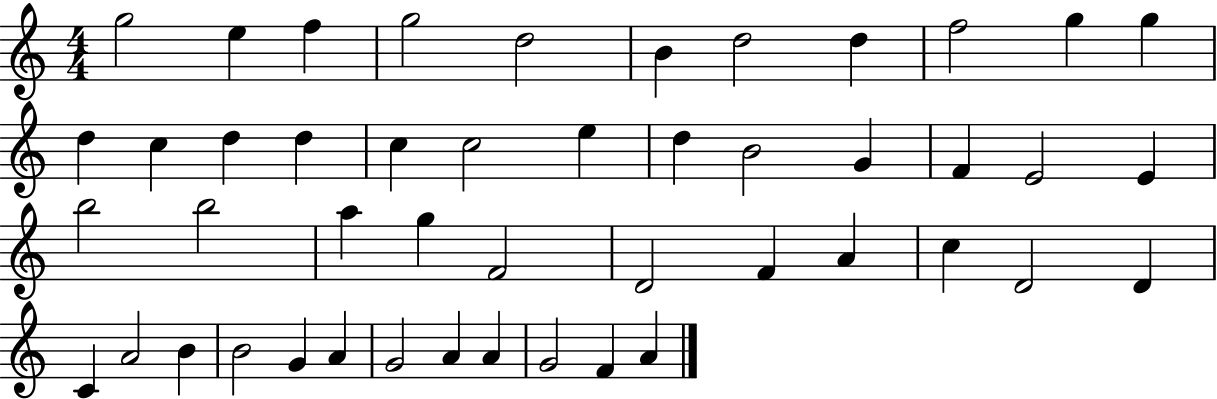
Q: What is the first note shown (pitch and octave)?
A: G5